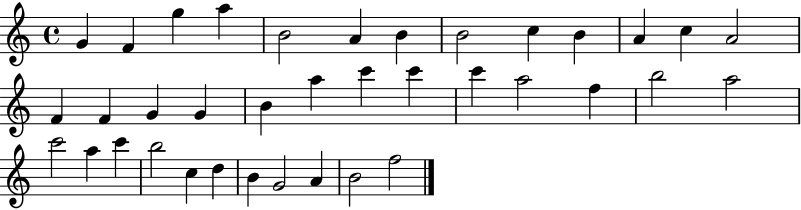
{
  \clef treble
  \time 4/4
  \defaultTimeSignature
  \key c \major
  g'4 f'4 g''4 a''4 | b'2 a'4 b'4 | b'2 c''4 b'4 | a'4 c''4 a'2 | \break f'4 f'4 g'4 g'4 | b'4 a''4 c'''4 c'''4 | c'''4 a''2 f''4 | b''2 a''2 | \break c'''2 a''4 c'''4 | b''2 c''4 d''4 | b'4 g'2 a'4 | b'2 f''2 | \break \bar "|."
}